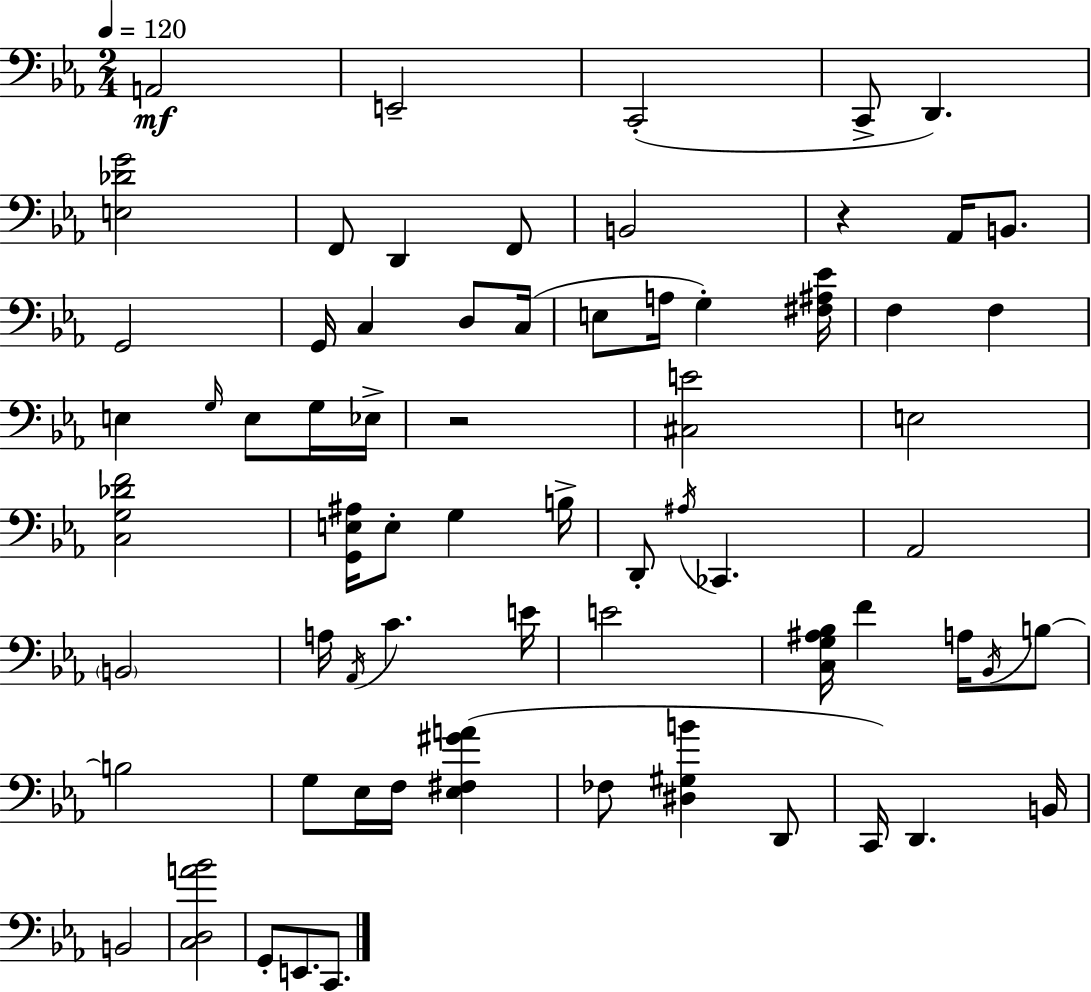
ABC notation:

X:1
T:
M:2/4
L:1/8
Q:1/4=120
K:Eb clef=bass
!mf!=A,,4 | !tenuto!=E,,4 | (.C,,4 | !accent!C,, D,,3) |
[=E,_DG]4 | F,, D,,2 F,, | =B,,4 | z2 A,,/2 =B,,3/2 |
G,,4 | G,,/2 C,2 D, (C,/2 | =E, =A,/2 .G,2) [^F,^A,_E]/2 | F,2 F,2 |
=E,2 {G,/2} =E, G,/2 !accent!_E,/2 | z4 | [^C,=E]4 | =E,4 |
[C,G,_DF]4 | [G,,=E,^A,]/2 .=E, G,2 !accent!=B,/2 | .D,, {/^A,/2} _C,,3 | A,,4 |
=B,,4 | =A,/2 {/_A,,/2} C3 =E/2 | =E4 | [C,G,^A,B,]/2 F2 =A,/2 {/B,,/2} =B,- |
=B,4 | G, E,/2 F,/2 ([E,^F,^G=A]2 | _F, [^D,^G,=B]2 =D,, | C,,/2) D,,3 =B,,/2 |
=B,,4 | [C,D,=AB]4 | .G,, =E,,3/2 C,,3/2 |]